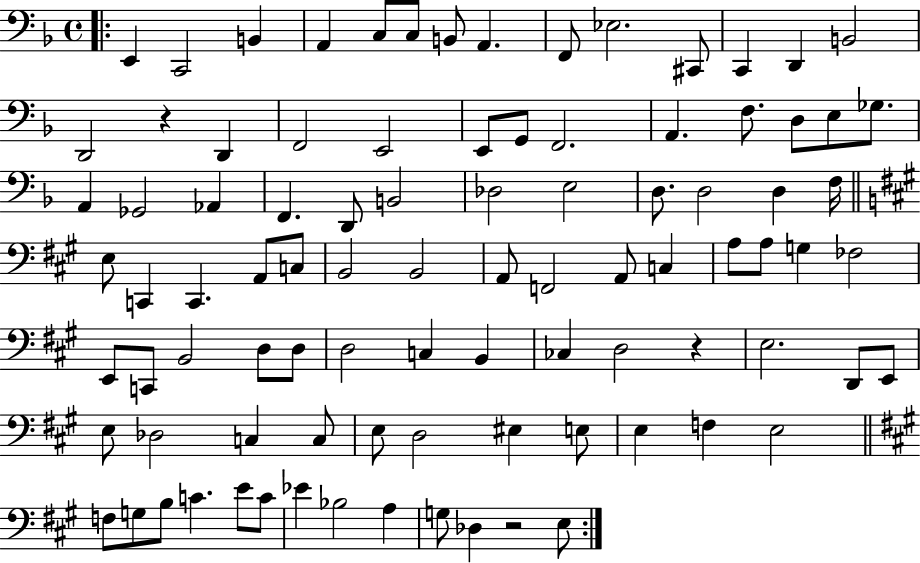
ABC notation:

X:1
T:
M:C
L:1/8
K:F clef=bass
|: E,,2 C,,4 =B,,2 | A,,2 C, C, =B,, A,,3 | F,, _E,6 ^C,, | C,,2 D,,2 =B,,4 |
D,,4 z2 D,,2 | F,,4 E,,4 | E,, G,, F,,6 | A,,3 F,3/2 D, E, _G,3/2 |
A,,2 _G,,4 _A,,2 | F,,3 D,, =B,,4 | _D,4 E,4 | D,3/2 D,4 D,2 F,/2 ||
K:A clef=bass
E, =C,,2 =C,,3 A,, =C, | B,,4 B,,4 | A,, =F,,4 A,, =C,2 | A, A, =G,2 _F,4 |
E,, =C,, B,,4 D, D, | D,4 =C,2 B,,2 | _C,2 D,4 z2 | E,6 D,, E,, |
E, _D,4 =C,2 =C, | E, D,4 ^E,2 =E, | E,2 =F,2 E,4 ||
K:A clef=bass
=F, =G, B, =C3 E =C | _E2 _B,4 A,2 | =G, _D,2 z4 E, :|